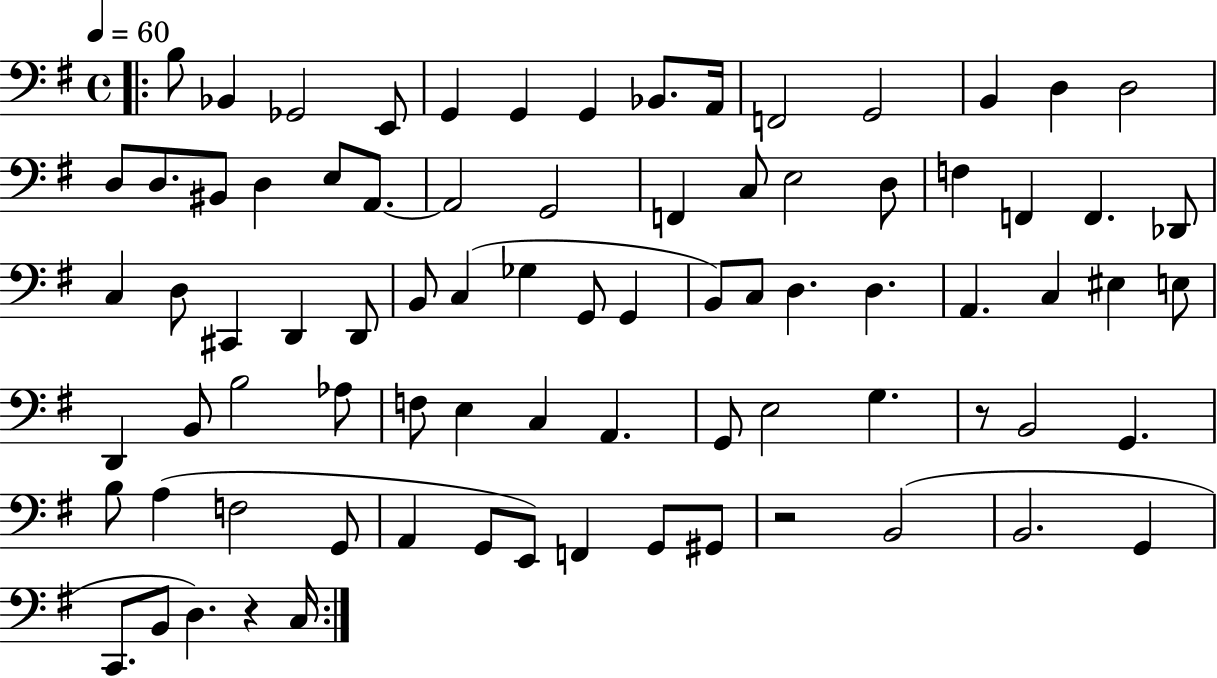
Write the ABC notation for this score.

X:1
T:
M:C
L:1/8
Q:1/4=60
K:G clef=bass
|: B, _B,,2 _G,,4 E,, | G,,2 G,,2 G,,2 _B,,3/2 A,,/2 | =F,,4 G,,4 | B,,2 D,2 D,4 |
D, D,3/2 ^B,, D,2 E, A,,3/2- | A,,4 G,,4 | =F,,2 C, E,4 D, | =F,2 =F,,2 =F,,3 _D,, |
C,2 D, ^C,,2 D,,2 D,, | B,, (C,2 _G,2 =G,, =G,,2 | B,,) C, D,3 D,3 | A,,3 C,2 ^E,2 =E, |
D,,2 B,, B,4 _A, | =F, E,2 C,2 A,,3 | G,, E,4 G,3 | z B,,4 G,,3 |
B, (A,2 =F,4 G,, | A,,2 G,, E,,) =F,,2 G,, ^G,, | z4 (B,,4 | B,,6 G,,2 |
C,,3/2 B,, D,3) z2 C,/2 :|